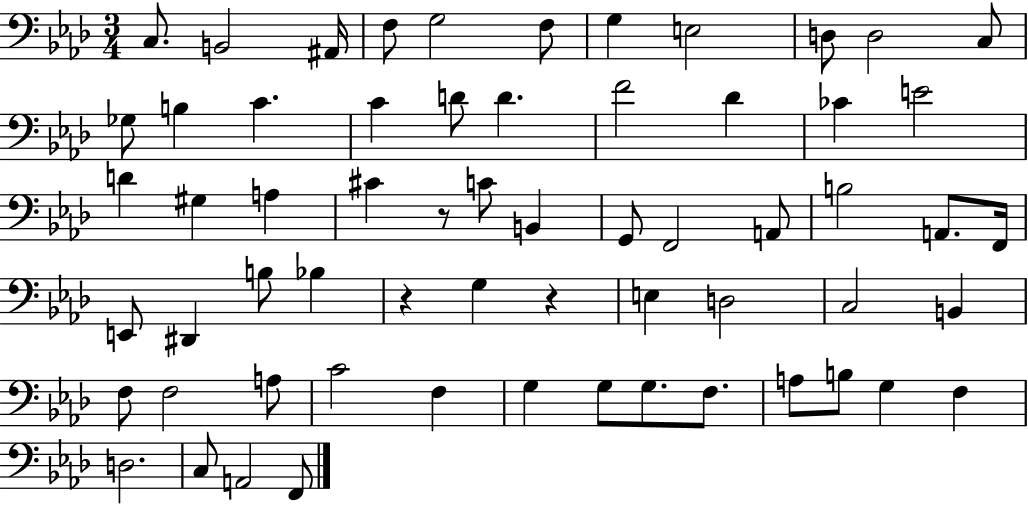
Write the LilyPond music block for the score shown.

{
  \clef bass
  \numericTimeSignature
  \time 3/4
  \key aes \major
  c8. b,2 ais,16 | f8 g2 f8 | g4 e2 | d8 d2 c8 | \break ges8 b4 c'4. | c'4 d'8 d'4. | f'2 des'4 | ces'4 e'2 | \break d'4 gis4 a4 | cis'4 r8 c'8 b,4 | g,8 f,2 a,8 | b2 a,8. f,16 | \break e,8 dis,4 b8 bes4 | r4 g4 r4 | e4 d2 | c2 b,4 | \break f8 f2 a8 | c'2 f4 | g4 g8 g8. f8. | a8 b8 g4 f4 | \break d2. | c8 a,2 f,8 | \bar "|."
}